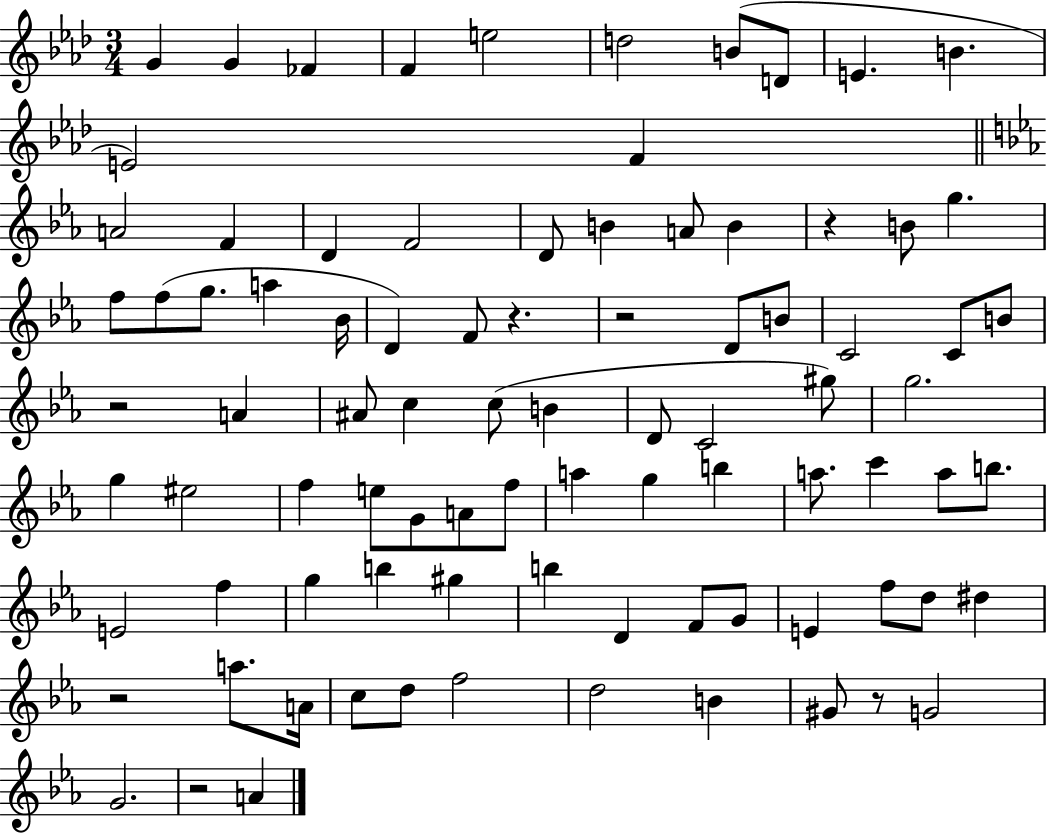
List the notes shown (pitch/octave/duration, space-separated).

G4/q G4/q Fb4/q F4/q E5/h D5/h B4/e D4/e E4/q. B4/q. E4/h F4/q A4/h F4/q D4/q F4/h D4/e B4/q A4/e B4/q R/q B4/e G5/q. F5/e F5/e G5/e. A5/q Bb4/s D4/q F4/e R/q. R/h D4/e B4/e C4/h C4/e B4/e R/h A4/q A#4/e C5/q C5/e B4/q D4/e C4/h G#5/e G5/h. G5/q E#5/h F5/q E5/e G4/e A4/e F5/e A5/q G5/q B5/q A5/e. C6/q A5/e B5/e. E4/h F5/q G5/q B5/q G#5/q B5/q D4/q F4/e G4/e E4/q F5/e D5/e D#5/q R/h A5/e. A4/s C5/e D5/e F5/h D5/h B4/q G#4/e R/e G4/h G4/h. R/h A4/q